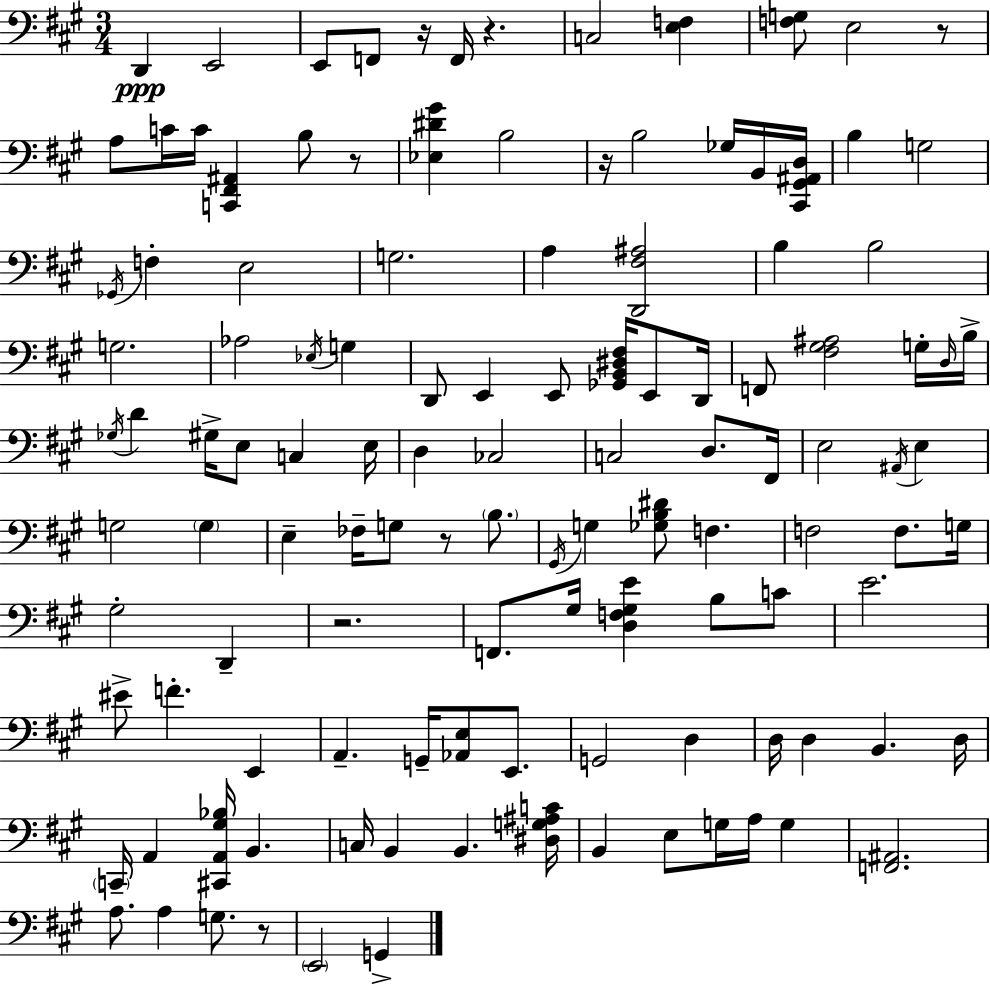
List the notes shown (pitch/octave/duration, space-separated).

D2/q E2/h E2/e F2/e R/s F2/s R/q. C3/h [E3,F3]/q [F3,G3]/e E3/h R/e A3/e C4/s C4/s [C2,F#2,A#2]/q B3/e R/e [Eb3,D#4,G#4]/q B3/h R/s B3/h Gb3/s B2/s [C#2,G#2,A#2,D3]/s B3/q G3/h {Gb2/s} F3/q E3/h G3/h. A3/q [D2,F#3,A#3]/h B3/q B3/h G3/h. Ab3/h {Eb3/s} G3/q D2/e E2/q E2/e [Gb2,B2,D#3,F#3]/s E2/e D2/s F2/e [F#3,G#3,A#3]/h G3/s {D3/s} B3/s {Gb3/s} D4/q G#3/s E3/e C3/q E3/s D3/q Cb3/h C3/h D3/e. F#2/s E3/h {A#2/s} E3/q G3/h G3/q E3/q Fb3/s G3/e R/e B3/e. {G#2/s} G3/q [Gb3,B3,D#4]/e F3/q. F3/h F3/e. G3/s G#3/h D2/q R/h. F2/e. G#3/s [D3,F3,G#3,E4]/q B3/e C4/e E4/h. E#4/e F4/q. E2/q A2/q. G2/s [Ab2,E3]/e E2/e. G2/h D3/q D3/s D3/q B2/q. D3/s C2/s A2/q [C#2,A2,G#3,Bb3]/s B2/q. C3/s B2/q B2/q. [D#3,G3,A#3,C4]/s B2/q E3/e G3/s A3/s G3/q [F2,A#2]/h. A3/e. A3/q G3/e. R/e E2/h G2/q